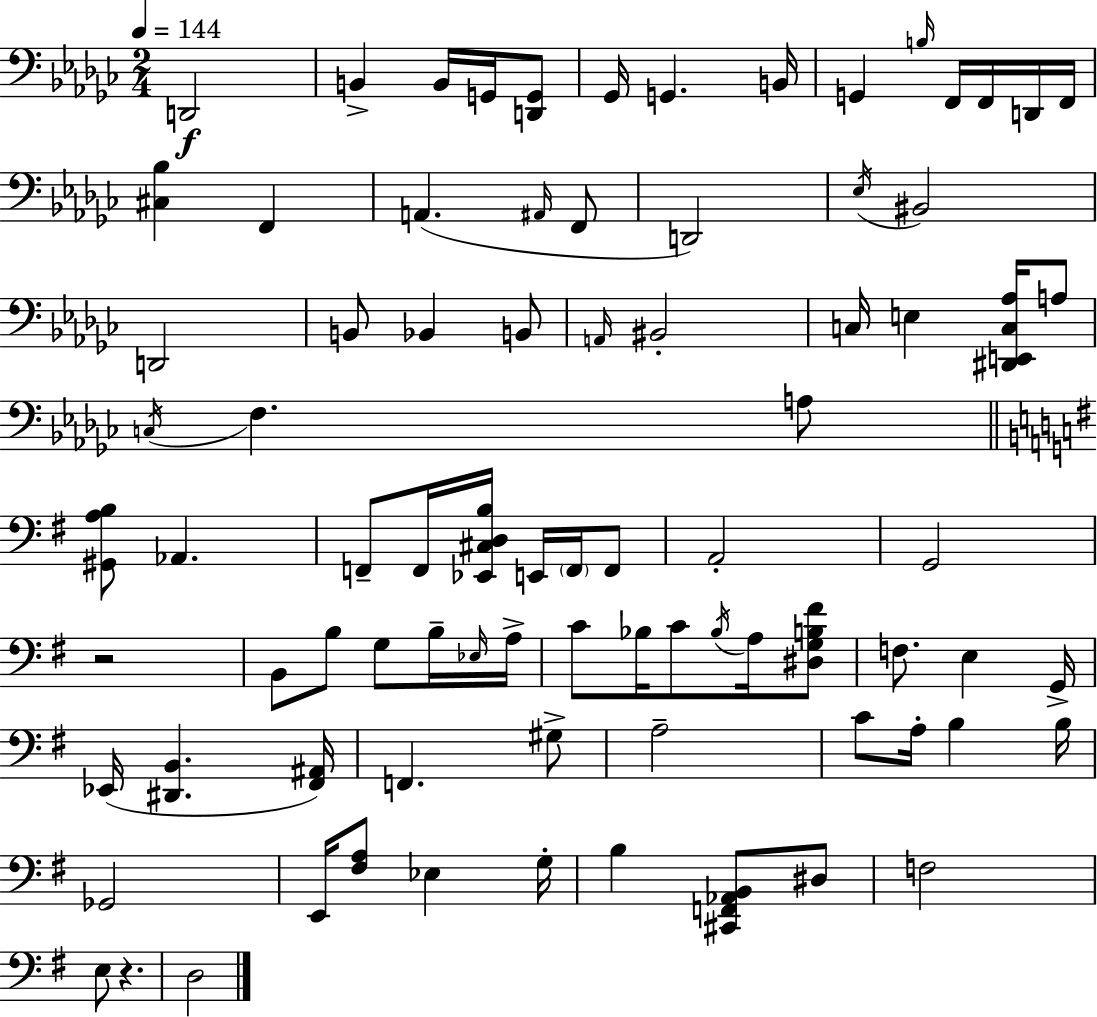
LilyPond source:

{
  \clef bass
  \numericTimeSignature
  \time 2/4
  \key ees \minor
  \tempo 4 = 144
  d,2\f | b,4-> b,16 g,16 <d, g,>8 | ges,16 g,4. b,16 | g,4 \grace { b16 } f,16 f,16 d,16 f,16 | \break <cis bes>4 f,4 | a,4.( \grace { ais,16 } f,8 | d,2) | \acciaccatura { ees16 } bis,2 | \break d,2 | b,8 bes,4 b,8 | \grace { a,16 } bis,2-. | c16 e4 <dis, e, c aes>16 a8 | \break \acciaccatura { c16 } f4. a8 | \bar "||" \break \key g \major <gis, a b>8 aes,4. | f,8-- f,16 <ees, cis d b>16 e,16 \parenthesize f,16 f,8 | a,2-. | g,2 | \break r2 | b,8 b8 g8 b16-- \grace { ees16 } a16-> | c'8 bes16 c'8 \acciaccatura { bes16 } a16 <dis g b fis'>8 | f8. e4 g,16-> | \break ees,16( <dis, b,>4. <fis, ais,>16) | f,4. gis8-> | a2-- | c'8 a16-. b4 b16 | \break ges,2 | e,16 <fis a>8 ees4 g16-. | b4 <cis, f, aes, b,>8 dis8 | f2 | \break e8 r4. | d2 | \bar "|."
}